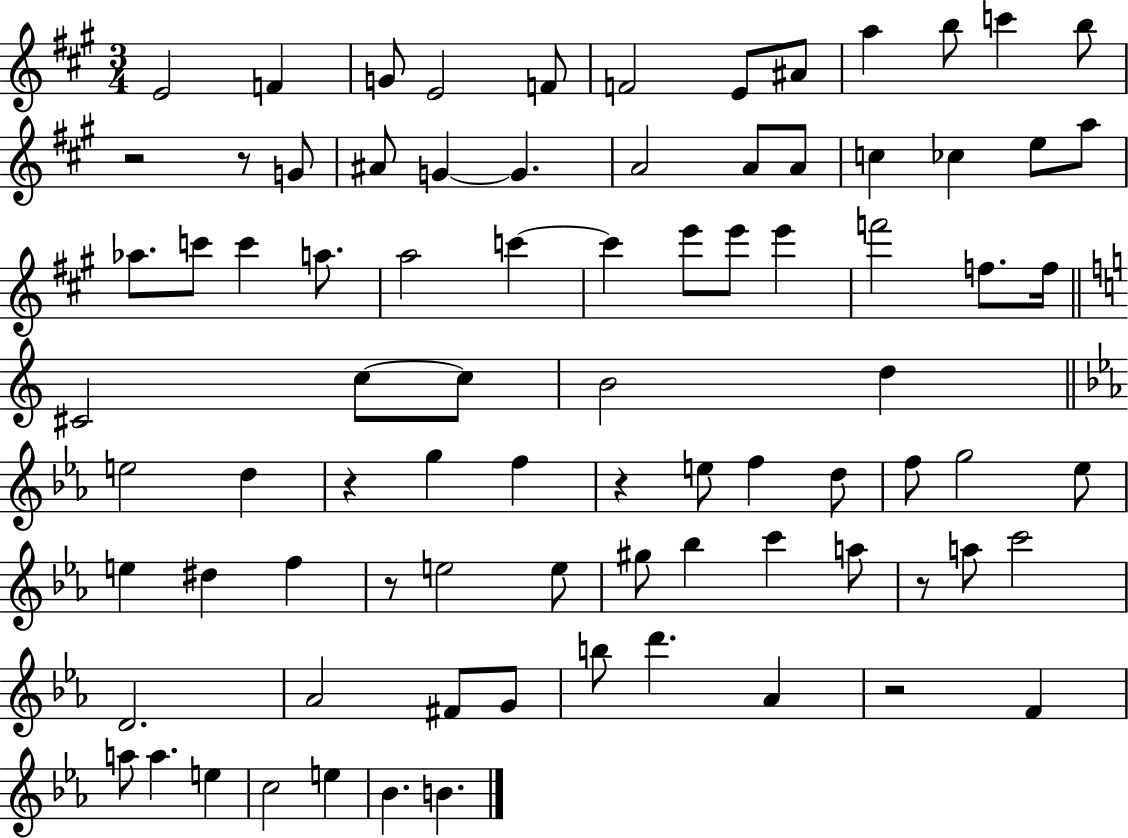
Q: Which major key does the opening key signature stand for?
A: A major